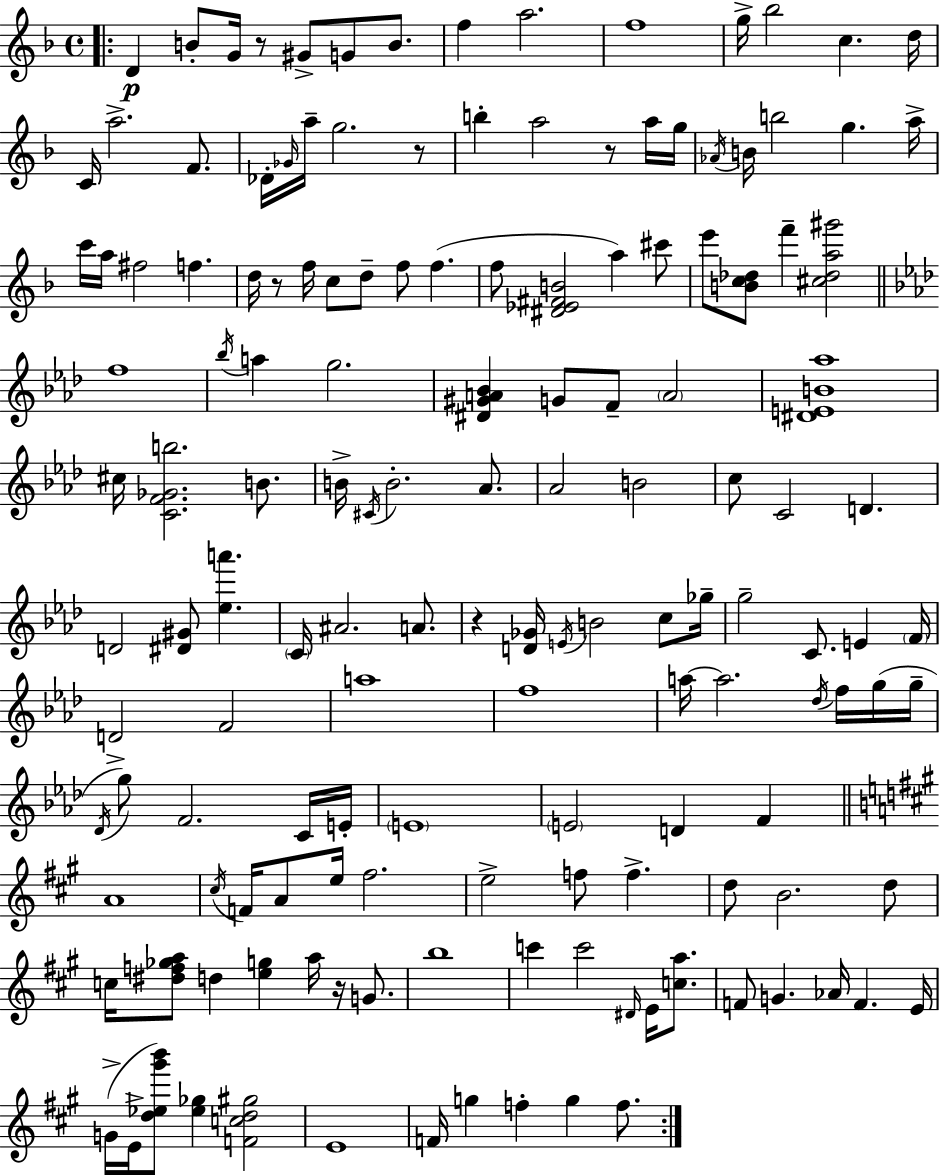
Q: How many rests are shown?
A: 6